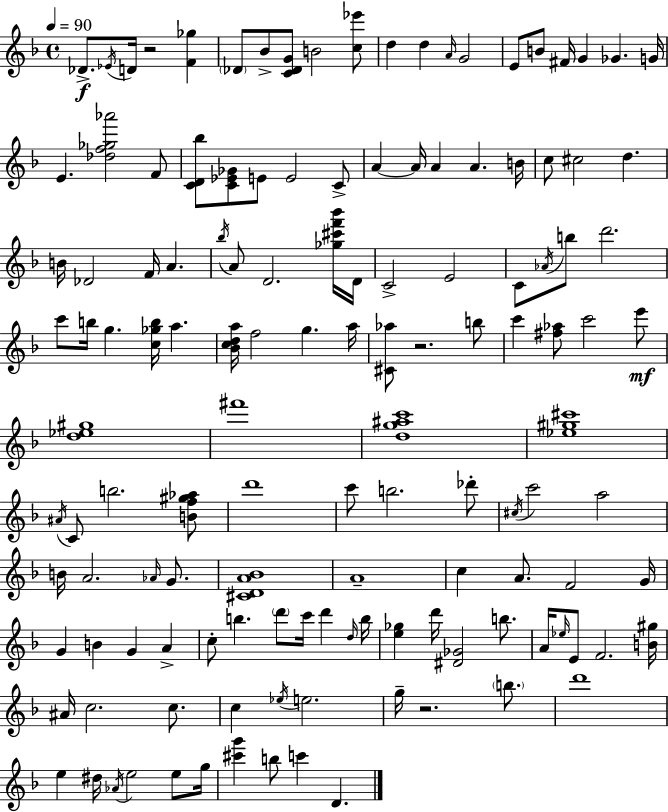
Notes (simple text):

Db4/e. {Eb4/s} D4/s R/h [F4,Gb5]/q Db4/e Bb4/e [C4,Db4,G4]/e B4/h [C5,Eb6]/e D5/q D5/q {A4/s} G4/h E4/e B4/e F#4/s G4/q Gb4/q. G4/s E4/q. [Db5,F5,Gb5,Ab6]/h F4/e [C4,D4,Bb5]/e [C4,Eb4,Gb4]/e E4/e E4/h C4/e A4/q A4/s A4/q A4/q. B4/s C5/e C#5/h D5/q. B4/s Db4/h F4/s A4/q. {Bb5/s} A4/e D4/h. [Gb5,C#6,F6,Bb6]/s D4/s C4/h E4/h C4/e {Ab4/s} B5/e D6/h. C6/e B5/s G5/q. [C5,Gb5,B5]/s A5/q. [Bb4,C5,D5,A5]/s F5/h G5/q. A5/s [C#4,Ab5]/e R/h. B5/e C6/q [F#5,Ab5]/e C6/h E6/e [D5,Eb5,G#5]/w F#6/w [D5,G5,A#5,C6]/w [Eb5,G#5,C#6]/w {A#4/s} C4/e B5/h. [B4,F5,G#5,Ab5]/e D6/w C6/e B5/h. Db6/e {C#5/s} C6/h A5/h B4/s A4/h. {Ab4/s} G4/e. [C#4,D4,A4,Bb4]/w A4/w C5/q A4/e. F4/h G4/s G4/q B4/q G4/q A4/q C5/e B5/q. D6/e C6/s D6/q {D5/s} B5/s [E5,Gb5]/q D6/s [D#4,Gb4]/h B5/e. A4/s {Eb5/s} E4/e F4/h. [B4,G#5]/s A#4/s C5/h. C5/e. C5/q {Eb5/s} E5/h. G5/s R/h. B5/e. D6/w E5/q D#5/s {Ab4/s} E5/h E5/e G5/s [C#6,G6]/q B5/e C6/q D4/q.